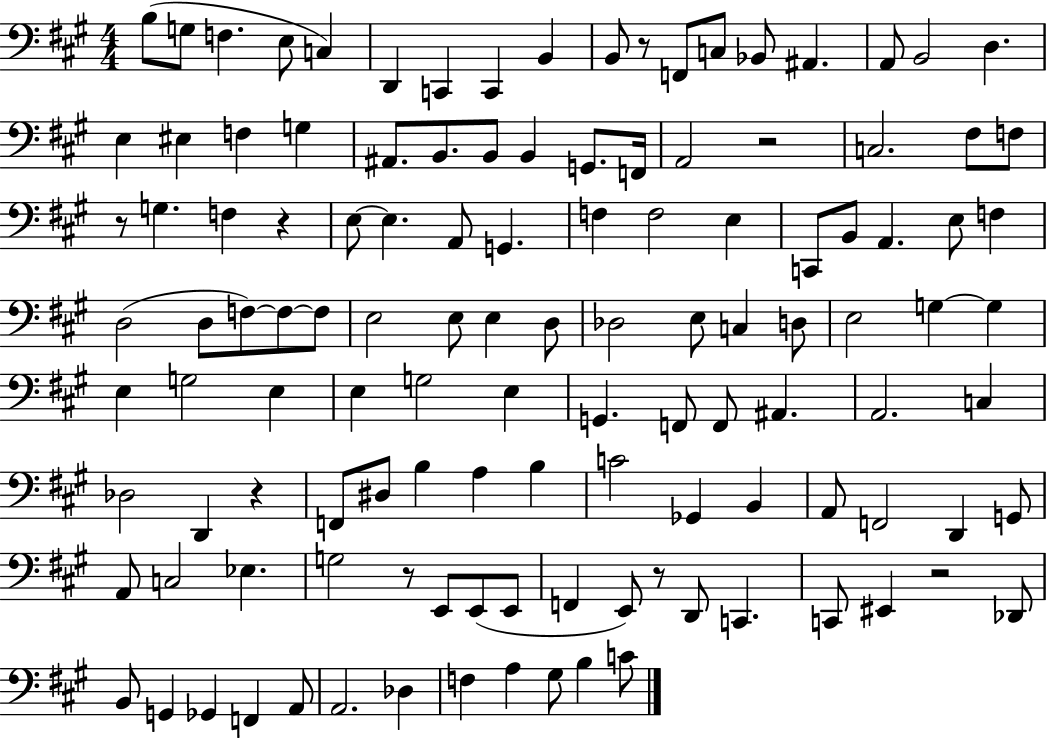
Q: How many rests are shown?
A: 8